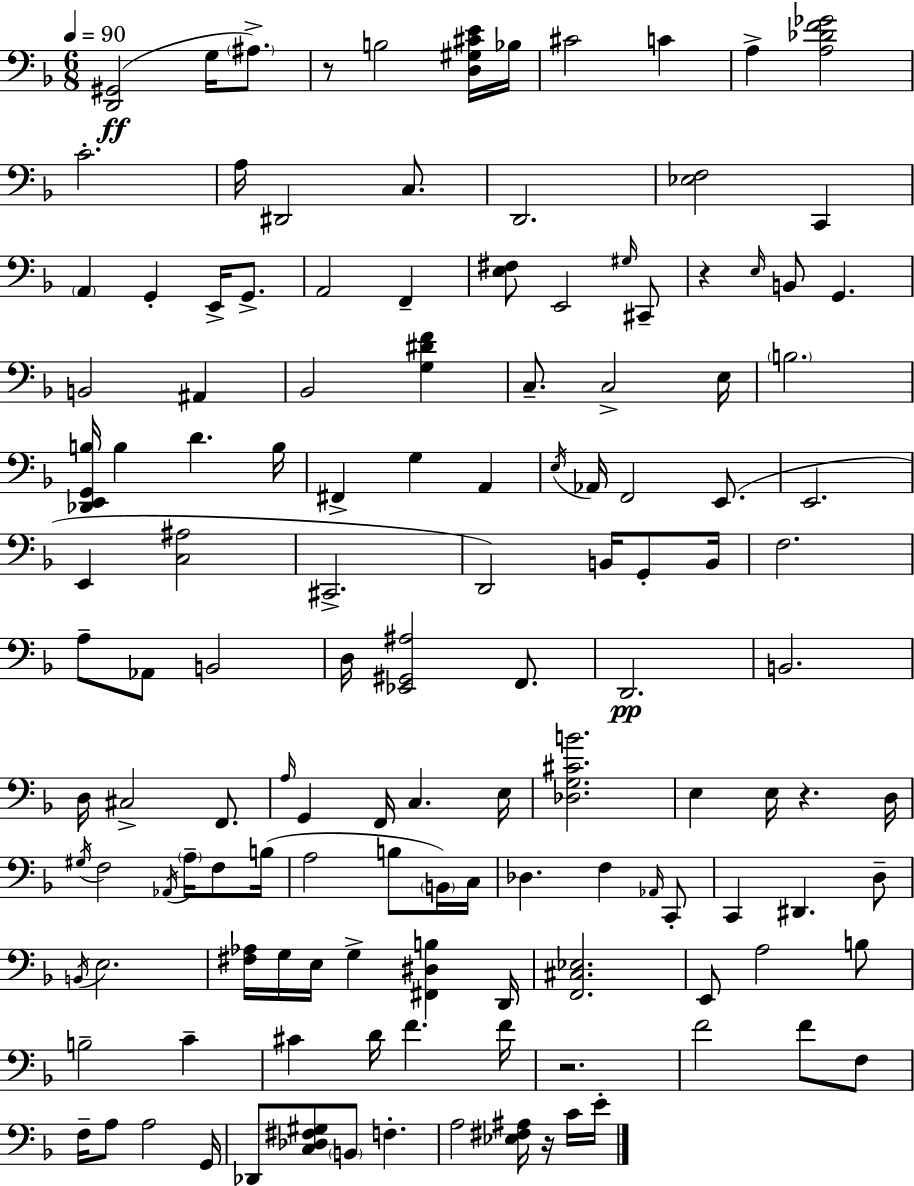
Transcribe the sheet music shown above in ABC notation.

X:1
T:
M:6/8
L:1/8
Q:1/4=90
K:Dm clef=bass
(!ff![D,,^G,,]4 =G,/2 !accent!^A,3/2) | z =B,4 [D,^G,^CE]/2 _B,/2 | ^C4 =C2 | !accent!A,2 [A,_DF_G]4 |
.C6 | A,/2 ^D,,4 C,3/2 | D,,6 | [_E,F,]4 C,,2 |
A,,2 .G,,2 !accent!E,,/2 !accent!G,,3/2 | A,,4 !tenuto!F,,2 | [E,^F,] E,,4 {^G,/2} !tenuto!^C,, | z2 {E,/2} =B,, G,,3 |
=B,,4 ^A,,2 | B,,4 [G,^DF]2 | !tenuto!C,3/2 !accent!C,4 E,/2 | =B,6 |
[_D,,E,,G,,=B,]/2 =B,2 =D3 =B,/2 | !accent!^F,,2 G,2 A,,2 | {/E,/2} _A,,/2 F,,4 (E,,3/2 | E,,6 |
E,,2 [C,^A,]4 | !accent!^C,,6 | D,,4) =B,,/2 .G,, =B,,/2 | F,6 |
!tenuto!A, _A,, =B,,4 | D,/2 [_E,,^G,,^A,]4 F,,3/2 | !pp!D,,6 | =B,,6 |
D,/2 !accent!^C,4 F,,3/2 | {A,/2} G,,2 F,,/2 C,3 E,/2 | [_D,G,^C=B]6 | E,2 E,/2 z3 D,/2 |
{/^G,/2} F,4 {/_A,,/2} !tenuto!=A,/2 F, (=B,/2 | A,4 =B, =B,,/2) C,/2 | _D,3 F,2 {_A,,/2} .C,, | C,,2 ^D,,3 !tenuto!=D, |
{/=B,,/2} E,6 | [^F,_A,]/2 G,/2 E,/2 !accent!G,2 [^F,,^D,=B,]2 =D,,/2 | [F,,^C,_E,]6 | E,, A,4 =B, |
!tenuto!=B,4 !tenuto!C2 | ^C2 D/2 F3 F/2 | z6 | F4 F F, |
!tenuto!F,/2 A, A,4 G,,/2 | _D,, [C,_D,^F,^G,] =B,, .=F,3 | A,4 [_E,^F,^A,]/2 z/2 C/2 .=E/2 |]